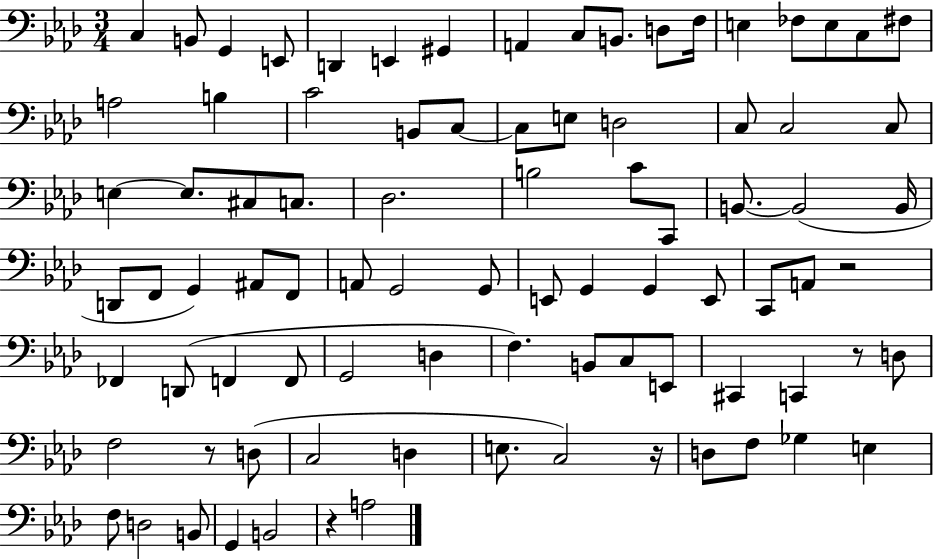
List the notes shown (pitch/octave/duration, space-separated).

C3/q B2/e G2/q E2/e D2/q E2/q G#2/q A2/q C3/e B2/e. D3/e F3/s E3/q Fb3/e E3/e C3/e F#3/e A3/h B3/q C4/h B2/e C3/e C3/e E3/e D3/h C3/e C3/h C3/e E3/q E3/e. C#3/e C3/e. Db3/h. B3/h C4/e C2/e B2/e. B2/h B2/s D2/e F2/e G2/q A#2/e F2/e A2/e G2/h G2/e E2/e G2/q G2/q E2/e C2/e A2/e R/h Fb2/q D2/e F2/q F2/e G2/h D3/q F3/q. B2/e C3/e E2/e C#2/q C2/q R/e D3/e F3/h R/e D3/e C3/h D3/q E3/e. C3/h R/s D3/e F3/e Gb3/q E3/q F3/e D3/h B2/e G2/q B2/h R/q A3/h